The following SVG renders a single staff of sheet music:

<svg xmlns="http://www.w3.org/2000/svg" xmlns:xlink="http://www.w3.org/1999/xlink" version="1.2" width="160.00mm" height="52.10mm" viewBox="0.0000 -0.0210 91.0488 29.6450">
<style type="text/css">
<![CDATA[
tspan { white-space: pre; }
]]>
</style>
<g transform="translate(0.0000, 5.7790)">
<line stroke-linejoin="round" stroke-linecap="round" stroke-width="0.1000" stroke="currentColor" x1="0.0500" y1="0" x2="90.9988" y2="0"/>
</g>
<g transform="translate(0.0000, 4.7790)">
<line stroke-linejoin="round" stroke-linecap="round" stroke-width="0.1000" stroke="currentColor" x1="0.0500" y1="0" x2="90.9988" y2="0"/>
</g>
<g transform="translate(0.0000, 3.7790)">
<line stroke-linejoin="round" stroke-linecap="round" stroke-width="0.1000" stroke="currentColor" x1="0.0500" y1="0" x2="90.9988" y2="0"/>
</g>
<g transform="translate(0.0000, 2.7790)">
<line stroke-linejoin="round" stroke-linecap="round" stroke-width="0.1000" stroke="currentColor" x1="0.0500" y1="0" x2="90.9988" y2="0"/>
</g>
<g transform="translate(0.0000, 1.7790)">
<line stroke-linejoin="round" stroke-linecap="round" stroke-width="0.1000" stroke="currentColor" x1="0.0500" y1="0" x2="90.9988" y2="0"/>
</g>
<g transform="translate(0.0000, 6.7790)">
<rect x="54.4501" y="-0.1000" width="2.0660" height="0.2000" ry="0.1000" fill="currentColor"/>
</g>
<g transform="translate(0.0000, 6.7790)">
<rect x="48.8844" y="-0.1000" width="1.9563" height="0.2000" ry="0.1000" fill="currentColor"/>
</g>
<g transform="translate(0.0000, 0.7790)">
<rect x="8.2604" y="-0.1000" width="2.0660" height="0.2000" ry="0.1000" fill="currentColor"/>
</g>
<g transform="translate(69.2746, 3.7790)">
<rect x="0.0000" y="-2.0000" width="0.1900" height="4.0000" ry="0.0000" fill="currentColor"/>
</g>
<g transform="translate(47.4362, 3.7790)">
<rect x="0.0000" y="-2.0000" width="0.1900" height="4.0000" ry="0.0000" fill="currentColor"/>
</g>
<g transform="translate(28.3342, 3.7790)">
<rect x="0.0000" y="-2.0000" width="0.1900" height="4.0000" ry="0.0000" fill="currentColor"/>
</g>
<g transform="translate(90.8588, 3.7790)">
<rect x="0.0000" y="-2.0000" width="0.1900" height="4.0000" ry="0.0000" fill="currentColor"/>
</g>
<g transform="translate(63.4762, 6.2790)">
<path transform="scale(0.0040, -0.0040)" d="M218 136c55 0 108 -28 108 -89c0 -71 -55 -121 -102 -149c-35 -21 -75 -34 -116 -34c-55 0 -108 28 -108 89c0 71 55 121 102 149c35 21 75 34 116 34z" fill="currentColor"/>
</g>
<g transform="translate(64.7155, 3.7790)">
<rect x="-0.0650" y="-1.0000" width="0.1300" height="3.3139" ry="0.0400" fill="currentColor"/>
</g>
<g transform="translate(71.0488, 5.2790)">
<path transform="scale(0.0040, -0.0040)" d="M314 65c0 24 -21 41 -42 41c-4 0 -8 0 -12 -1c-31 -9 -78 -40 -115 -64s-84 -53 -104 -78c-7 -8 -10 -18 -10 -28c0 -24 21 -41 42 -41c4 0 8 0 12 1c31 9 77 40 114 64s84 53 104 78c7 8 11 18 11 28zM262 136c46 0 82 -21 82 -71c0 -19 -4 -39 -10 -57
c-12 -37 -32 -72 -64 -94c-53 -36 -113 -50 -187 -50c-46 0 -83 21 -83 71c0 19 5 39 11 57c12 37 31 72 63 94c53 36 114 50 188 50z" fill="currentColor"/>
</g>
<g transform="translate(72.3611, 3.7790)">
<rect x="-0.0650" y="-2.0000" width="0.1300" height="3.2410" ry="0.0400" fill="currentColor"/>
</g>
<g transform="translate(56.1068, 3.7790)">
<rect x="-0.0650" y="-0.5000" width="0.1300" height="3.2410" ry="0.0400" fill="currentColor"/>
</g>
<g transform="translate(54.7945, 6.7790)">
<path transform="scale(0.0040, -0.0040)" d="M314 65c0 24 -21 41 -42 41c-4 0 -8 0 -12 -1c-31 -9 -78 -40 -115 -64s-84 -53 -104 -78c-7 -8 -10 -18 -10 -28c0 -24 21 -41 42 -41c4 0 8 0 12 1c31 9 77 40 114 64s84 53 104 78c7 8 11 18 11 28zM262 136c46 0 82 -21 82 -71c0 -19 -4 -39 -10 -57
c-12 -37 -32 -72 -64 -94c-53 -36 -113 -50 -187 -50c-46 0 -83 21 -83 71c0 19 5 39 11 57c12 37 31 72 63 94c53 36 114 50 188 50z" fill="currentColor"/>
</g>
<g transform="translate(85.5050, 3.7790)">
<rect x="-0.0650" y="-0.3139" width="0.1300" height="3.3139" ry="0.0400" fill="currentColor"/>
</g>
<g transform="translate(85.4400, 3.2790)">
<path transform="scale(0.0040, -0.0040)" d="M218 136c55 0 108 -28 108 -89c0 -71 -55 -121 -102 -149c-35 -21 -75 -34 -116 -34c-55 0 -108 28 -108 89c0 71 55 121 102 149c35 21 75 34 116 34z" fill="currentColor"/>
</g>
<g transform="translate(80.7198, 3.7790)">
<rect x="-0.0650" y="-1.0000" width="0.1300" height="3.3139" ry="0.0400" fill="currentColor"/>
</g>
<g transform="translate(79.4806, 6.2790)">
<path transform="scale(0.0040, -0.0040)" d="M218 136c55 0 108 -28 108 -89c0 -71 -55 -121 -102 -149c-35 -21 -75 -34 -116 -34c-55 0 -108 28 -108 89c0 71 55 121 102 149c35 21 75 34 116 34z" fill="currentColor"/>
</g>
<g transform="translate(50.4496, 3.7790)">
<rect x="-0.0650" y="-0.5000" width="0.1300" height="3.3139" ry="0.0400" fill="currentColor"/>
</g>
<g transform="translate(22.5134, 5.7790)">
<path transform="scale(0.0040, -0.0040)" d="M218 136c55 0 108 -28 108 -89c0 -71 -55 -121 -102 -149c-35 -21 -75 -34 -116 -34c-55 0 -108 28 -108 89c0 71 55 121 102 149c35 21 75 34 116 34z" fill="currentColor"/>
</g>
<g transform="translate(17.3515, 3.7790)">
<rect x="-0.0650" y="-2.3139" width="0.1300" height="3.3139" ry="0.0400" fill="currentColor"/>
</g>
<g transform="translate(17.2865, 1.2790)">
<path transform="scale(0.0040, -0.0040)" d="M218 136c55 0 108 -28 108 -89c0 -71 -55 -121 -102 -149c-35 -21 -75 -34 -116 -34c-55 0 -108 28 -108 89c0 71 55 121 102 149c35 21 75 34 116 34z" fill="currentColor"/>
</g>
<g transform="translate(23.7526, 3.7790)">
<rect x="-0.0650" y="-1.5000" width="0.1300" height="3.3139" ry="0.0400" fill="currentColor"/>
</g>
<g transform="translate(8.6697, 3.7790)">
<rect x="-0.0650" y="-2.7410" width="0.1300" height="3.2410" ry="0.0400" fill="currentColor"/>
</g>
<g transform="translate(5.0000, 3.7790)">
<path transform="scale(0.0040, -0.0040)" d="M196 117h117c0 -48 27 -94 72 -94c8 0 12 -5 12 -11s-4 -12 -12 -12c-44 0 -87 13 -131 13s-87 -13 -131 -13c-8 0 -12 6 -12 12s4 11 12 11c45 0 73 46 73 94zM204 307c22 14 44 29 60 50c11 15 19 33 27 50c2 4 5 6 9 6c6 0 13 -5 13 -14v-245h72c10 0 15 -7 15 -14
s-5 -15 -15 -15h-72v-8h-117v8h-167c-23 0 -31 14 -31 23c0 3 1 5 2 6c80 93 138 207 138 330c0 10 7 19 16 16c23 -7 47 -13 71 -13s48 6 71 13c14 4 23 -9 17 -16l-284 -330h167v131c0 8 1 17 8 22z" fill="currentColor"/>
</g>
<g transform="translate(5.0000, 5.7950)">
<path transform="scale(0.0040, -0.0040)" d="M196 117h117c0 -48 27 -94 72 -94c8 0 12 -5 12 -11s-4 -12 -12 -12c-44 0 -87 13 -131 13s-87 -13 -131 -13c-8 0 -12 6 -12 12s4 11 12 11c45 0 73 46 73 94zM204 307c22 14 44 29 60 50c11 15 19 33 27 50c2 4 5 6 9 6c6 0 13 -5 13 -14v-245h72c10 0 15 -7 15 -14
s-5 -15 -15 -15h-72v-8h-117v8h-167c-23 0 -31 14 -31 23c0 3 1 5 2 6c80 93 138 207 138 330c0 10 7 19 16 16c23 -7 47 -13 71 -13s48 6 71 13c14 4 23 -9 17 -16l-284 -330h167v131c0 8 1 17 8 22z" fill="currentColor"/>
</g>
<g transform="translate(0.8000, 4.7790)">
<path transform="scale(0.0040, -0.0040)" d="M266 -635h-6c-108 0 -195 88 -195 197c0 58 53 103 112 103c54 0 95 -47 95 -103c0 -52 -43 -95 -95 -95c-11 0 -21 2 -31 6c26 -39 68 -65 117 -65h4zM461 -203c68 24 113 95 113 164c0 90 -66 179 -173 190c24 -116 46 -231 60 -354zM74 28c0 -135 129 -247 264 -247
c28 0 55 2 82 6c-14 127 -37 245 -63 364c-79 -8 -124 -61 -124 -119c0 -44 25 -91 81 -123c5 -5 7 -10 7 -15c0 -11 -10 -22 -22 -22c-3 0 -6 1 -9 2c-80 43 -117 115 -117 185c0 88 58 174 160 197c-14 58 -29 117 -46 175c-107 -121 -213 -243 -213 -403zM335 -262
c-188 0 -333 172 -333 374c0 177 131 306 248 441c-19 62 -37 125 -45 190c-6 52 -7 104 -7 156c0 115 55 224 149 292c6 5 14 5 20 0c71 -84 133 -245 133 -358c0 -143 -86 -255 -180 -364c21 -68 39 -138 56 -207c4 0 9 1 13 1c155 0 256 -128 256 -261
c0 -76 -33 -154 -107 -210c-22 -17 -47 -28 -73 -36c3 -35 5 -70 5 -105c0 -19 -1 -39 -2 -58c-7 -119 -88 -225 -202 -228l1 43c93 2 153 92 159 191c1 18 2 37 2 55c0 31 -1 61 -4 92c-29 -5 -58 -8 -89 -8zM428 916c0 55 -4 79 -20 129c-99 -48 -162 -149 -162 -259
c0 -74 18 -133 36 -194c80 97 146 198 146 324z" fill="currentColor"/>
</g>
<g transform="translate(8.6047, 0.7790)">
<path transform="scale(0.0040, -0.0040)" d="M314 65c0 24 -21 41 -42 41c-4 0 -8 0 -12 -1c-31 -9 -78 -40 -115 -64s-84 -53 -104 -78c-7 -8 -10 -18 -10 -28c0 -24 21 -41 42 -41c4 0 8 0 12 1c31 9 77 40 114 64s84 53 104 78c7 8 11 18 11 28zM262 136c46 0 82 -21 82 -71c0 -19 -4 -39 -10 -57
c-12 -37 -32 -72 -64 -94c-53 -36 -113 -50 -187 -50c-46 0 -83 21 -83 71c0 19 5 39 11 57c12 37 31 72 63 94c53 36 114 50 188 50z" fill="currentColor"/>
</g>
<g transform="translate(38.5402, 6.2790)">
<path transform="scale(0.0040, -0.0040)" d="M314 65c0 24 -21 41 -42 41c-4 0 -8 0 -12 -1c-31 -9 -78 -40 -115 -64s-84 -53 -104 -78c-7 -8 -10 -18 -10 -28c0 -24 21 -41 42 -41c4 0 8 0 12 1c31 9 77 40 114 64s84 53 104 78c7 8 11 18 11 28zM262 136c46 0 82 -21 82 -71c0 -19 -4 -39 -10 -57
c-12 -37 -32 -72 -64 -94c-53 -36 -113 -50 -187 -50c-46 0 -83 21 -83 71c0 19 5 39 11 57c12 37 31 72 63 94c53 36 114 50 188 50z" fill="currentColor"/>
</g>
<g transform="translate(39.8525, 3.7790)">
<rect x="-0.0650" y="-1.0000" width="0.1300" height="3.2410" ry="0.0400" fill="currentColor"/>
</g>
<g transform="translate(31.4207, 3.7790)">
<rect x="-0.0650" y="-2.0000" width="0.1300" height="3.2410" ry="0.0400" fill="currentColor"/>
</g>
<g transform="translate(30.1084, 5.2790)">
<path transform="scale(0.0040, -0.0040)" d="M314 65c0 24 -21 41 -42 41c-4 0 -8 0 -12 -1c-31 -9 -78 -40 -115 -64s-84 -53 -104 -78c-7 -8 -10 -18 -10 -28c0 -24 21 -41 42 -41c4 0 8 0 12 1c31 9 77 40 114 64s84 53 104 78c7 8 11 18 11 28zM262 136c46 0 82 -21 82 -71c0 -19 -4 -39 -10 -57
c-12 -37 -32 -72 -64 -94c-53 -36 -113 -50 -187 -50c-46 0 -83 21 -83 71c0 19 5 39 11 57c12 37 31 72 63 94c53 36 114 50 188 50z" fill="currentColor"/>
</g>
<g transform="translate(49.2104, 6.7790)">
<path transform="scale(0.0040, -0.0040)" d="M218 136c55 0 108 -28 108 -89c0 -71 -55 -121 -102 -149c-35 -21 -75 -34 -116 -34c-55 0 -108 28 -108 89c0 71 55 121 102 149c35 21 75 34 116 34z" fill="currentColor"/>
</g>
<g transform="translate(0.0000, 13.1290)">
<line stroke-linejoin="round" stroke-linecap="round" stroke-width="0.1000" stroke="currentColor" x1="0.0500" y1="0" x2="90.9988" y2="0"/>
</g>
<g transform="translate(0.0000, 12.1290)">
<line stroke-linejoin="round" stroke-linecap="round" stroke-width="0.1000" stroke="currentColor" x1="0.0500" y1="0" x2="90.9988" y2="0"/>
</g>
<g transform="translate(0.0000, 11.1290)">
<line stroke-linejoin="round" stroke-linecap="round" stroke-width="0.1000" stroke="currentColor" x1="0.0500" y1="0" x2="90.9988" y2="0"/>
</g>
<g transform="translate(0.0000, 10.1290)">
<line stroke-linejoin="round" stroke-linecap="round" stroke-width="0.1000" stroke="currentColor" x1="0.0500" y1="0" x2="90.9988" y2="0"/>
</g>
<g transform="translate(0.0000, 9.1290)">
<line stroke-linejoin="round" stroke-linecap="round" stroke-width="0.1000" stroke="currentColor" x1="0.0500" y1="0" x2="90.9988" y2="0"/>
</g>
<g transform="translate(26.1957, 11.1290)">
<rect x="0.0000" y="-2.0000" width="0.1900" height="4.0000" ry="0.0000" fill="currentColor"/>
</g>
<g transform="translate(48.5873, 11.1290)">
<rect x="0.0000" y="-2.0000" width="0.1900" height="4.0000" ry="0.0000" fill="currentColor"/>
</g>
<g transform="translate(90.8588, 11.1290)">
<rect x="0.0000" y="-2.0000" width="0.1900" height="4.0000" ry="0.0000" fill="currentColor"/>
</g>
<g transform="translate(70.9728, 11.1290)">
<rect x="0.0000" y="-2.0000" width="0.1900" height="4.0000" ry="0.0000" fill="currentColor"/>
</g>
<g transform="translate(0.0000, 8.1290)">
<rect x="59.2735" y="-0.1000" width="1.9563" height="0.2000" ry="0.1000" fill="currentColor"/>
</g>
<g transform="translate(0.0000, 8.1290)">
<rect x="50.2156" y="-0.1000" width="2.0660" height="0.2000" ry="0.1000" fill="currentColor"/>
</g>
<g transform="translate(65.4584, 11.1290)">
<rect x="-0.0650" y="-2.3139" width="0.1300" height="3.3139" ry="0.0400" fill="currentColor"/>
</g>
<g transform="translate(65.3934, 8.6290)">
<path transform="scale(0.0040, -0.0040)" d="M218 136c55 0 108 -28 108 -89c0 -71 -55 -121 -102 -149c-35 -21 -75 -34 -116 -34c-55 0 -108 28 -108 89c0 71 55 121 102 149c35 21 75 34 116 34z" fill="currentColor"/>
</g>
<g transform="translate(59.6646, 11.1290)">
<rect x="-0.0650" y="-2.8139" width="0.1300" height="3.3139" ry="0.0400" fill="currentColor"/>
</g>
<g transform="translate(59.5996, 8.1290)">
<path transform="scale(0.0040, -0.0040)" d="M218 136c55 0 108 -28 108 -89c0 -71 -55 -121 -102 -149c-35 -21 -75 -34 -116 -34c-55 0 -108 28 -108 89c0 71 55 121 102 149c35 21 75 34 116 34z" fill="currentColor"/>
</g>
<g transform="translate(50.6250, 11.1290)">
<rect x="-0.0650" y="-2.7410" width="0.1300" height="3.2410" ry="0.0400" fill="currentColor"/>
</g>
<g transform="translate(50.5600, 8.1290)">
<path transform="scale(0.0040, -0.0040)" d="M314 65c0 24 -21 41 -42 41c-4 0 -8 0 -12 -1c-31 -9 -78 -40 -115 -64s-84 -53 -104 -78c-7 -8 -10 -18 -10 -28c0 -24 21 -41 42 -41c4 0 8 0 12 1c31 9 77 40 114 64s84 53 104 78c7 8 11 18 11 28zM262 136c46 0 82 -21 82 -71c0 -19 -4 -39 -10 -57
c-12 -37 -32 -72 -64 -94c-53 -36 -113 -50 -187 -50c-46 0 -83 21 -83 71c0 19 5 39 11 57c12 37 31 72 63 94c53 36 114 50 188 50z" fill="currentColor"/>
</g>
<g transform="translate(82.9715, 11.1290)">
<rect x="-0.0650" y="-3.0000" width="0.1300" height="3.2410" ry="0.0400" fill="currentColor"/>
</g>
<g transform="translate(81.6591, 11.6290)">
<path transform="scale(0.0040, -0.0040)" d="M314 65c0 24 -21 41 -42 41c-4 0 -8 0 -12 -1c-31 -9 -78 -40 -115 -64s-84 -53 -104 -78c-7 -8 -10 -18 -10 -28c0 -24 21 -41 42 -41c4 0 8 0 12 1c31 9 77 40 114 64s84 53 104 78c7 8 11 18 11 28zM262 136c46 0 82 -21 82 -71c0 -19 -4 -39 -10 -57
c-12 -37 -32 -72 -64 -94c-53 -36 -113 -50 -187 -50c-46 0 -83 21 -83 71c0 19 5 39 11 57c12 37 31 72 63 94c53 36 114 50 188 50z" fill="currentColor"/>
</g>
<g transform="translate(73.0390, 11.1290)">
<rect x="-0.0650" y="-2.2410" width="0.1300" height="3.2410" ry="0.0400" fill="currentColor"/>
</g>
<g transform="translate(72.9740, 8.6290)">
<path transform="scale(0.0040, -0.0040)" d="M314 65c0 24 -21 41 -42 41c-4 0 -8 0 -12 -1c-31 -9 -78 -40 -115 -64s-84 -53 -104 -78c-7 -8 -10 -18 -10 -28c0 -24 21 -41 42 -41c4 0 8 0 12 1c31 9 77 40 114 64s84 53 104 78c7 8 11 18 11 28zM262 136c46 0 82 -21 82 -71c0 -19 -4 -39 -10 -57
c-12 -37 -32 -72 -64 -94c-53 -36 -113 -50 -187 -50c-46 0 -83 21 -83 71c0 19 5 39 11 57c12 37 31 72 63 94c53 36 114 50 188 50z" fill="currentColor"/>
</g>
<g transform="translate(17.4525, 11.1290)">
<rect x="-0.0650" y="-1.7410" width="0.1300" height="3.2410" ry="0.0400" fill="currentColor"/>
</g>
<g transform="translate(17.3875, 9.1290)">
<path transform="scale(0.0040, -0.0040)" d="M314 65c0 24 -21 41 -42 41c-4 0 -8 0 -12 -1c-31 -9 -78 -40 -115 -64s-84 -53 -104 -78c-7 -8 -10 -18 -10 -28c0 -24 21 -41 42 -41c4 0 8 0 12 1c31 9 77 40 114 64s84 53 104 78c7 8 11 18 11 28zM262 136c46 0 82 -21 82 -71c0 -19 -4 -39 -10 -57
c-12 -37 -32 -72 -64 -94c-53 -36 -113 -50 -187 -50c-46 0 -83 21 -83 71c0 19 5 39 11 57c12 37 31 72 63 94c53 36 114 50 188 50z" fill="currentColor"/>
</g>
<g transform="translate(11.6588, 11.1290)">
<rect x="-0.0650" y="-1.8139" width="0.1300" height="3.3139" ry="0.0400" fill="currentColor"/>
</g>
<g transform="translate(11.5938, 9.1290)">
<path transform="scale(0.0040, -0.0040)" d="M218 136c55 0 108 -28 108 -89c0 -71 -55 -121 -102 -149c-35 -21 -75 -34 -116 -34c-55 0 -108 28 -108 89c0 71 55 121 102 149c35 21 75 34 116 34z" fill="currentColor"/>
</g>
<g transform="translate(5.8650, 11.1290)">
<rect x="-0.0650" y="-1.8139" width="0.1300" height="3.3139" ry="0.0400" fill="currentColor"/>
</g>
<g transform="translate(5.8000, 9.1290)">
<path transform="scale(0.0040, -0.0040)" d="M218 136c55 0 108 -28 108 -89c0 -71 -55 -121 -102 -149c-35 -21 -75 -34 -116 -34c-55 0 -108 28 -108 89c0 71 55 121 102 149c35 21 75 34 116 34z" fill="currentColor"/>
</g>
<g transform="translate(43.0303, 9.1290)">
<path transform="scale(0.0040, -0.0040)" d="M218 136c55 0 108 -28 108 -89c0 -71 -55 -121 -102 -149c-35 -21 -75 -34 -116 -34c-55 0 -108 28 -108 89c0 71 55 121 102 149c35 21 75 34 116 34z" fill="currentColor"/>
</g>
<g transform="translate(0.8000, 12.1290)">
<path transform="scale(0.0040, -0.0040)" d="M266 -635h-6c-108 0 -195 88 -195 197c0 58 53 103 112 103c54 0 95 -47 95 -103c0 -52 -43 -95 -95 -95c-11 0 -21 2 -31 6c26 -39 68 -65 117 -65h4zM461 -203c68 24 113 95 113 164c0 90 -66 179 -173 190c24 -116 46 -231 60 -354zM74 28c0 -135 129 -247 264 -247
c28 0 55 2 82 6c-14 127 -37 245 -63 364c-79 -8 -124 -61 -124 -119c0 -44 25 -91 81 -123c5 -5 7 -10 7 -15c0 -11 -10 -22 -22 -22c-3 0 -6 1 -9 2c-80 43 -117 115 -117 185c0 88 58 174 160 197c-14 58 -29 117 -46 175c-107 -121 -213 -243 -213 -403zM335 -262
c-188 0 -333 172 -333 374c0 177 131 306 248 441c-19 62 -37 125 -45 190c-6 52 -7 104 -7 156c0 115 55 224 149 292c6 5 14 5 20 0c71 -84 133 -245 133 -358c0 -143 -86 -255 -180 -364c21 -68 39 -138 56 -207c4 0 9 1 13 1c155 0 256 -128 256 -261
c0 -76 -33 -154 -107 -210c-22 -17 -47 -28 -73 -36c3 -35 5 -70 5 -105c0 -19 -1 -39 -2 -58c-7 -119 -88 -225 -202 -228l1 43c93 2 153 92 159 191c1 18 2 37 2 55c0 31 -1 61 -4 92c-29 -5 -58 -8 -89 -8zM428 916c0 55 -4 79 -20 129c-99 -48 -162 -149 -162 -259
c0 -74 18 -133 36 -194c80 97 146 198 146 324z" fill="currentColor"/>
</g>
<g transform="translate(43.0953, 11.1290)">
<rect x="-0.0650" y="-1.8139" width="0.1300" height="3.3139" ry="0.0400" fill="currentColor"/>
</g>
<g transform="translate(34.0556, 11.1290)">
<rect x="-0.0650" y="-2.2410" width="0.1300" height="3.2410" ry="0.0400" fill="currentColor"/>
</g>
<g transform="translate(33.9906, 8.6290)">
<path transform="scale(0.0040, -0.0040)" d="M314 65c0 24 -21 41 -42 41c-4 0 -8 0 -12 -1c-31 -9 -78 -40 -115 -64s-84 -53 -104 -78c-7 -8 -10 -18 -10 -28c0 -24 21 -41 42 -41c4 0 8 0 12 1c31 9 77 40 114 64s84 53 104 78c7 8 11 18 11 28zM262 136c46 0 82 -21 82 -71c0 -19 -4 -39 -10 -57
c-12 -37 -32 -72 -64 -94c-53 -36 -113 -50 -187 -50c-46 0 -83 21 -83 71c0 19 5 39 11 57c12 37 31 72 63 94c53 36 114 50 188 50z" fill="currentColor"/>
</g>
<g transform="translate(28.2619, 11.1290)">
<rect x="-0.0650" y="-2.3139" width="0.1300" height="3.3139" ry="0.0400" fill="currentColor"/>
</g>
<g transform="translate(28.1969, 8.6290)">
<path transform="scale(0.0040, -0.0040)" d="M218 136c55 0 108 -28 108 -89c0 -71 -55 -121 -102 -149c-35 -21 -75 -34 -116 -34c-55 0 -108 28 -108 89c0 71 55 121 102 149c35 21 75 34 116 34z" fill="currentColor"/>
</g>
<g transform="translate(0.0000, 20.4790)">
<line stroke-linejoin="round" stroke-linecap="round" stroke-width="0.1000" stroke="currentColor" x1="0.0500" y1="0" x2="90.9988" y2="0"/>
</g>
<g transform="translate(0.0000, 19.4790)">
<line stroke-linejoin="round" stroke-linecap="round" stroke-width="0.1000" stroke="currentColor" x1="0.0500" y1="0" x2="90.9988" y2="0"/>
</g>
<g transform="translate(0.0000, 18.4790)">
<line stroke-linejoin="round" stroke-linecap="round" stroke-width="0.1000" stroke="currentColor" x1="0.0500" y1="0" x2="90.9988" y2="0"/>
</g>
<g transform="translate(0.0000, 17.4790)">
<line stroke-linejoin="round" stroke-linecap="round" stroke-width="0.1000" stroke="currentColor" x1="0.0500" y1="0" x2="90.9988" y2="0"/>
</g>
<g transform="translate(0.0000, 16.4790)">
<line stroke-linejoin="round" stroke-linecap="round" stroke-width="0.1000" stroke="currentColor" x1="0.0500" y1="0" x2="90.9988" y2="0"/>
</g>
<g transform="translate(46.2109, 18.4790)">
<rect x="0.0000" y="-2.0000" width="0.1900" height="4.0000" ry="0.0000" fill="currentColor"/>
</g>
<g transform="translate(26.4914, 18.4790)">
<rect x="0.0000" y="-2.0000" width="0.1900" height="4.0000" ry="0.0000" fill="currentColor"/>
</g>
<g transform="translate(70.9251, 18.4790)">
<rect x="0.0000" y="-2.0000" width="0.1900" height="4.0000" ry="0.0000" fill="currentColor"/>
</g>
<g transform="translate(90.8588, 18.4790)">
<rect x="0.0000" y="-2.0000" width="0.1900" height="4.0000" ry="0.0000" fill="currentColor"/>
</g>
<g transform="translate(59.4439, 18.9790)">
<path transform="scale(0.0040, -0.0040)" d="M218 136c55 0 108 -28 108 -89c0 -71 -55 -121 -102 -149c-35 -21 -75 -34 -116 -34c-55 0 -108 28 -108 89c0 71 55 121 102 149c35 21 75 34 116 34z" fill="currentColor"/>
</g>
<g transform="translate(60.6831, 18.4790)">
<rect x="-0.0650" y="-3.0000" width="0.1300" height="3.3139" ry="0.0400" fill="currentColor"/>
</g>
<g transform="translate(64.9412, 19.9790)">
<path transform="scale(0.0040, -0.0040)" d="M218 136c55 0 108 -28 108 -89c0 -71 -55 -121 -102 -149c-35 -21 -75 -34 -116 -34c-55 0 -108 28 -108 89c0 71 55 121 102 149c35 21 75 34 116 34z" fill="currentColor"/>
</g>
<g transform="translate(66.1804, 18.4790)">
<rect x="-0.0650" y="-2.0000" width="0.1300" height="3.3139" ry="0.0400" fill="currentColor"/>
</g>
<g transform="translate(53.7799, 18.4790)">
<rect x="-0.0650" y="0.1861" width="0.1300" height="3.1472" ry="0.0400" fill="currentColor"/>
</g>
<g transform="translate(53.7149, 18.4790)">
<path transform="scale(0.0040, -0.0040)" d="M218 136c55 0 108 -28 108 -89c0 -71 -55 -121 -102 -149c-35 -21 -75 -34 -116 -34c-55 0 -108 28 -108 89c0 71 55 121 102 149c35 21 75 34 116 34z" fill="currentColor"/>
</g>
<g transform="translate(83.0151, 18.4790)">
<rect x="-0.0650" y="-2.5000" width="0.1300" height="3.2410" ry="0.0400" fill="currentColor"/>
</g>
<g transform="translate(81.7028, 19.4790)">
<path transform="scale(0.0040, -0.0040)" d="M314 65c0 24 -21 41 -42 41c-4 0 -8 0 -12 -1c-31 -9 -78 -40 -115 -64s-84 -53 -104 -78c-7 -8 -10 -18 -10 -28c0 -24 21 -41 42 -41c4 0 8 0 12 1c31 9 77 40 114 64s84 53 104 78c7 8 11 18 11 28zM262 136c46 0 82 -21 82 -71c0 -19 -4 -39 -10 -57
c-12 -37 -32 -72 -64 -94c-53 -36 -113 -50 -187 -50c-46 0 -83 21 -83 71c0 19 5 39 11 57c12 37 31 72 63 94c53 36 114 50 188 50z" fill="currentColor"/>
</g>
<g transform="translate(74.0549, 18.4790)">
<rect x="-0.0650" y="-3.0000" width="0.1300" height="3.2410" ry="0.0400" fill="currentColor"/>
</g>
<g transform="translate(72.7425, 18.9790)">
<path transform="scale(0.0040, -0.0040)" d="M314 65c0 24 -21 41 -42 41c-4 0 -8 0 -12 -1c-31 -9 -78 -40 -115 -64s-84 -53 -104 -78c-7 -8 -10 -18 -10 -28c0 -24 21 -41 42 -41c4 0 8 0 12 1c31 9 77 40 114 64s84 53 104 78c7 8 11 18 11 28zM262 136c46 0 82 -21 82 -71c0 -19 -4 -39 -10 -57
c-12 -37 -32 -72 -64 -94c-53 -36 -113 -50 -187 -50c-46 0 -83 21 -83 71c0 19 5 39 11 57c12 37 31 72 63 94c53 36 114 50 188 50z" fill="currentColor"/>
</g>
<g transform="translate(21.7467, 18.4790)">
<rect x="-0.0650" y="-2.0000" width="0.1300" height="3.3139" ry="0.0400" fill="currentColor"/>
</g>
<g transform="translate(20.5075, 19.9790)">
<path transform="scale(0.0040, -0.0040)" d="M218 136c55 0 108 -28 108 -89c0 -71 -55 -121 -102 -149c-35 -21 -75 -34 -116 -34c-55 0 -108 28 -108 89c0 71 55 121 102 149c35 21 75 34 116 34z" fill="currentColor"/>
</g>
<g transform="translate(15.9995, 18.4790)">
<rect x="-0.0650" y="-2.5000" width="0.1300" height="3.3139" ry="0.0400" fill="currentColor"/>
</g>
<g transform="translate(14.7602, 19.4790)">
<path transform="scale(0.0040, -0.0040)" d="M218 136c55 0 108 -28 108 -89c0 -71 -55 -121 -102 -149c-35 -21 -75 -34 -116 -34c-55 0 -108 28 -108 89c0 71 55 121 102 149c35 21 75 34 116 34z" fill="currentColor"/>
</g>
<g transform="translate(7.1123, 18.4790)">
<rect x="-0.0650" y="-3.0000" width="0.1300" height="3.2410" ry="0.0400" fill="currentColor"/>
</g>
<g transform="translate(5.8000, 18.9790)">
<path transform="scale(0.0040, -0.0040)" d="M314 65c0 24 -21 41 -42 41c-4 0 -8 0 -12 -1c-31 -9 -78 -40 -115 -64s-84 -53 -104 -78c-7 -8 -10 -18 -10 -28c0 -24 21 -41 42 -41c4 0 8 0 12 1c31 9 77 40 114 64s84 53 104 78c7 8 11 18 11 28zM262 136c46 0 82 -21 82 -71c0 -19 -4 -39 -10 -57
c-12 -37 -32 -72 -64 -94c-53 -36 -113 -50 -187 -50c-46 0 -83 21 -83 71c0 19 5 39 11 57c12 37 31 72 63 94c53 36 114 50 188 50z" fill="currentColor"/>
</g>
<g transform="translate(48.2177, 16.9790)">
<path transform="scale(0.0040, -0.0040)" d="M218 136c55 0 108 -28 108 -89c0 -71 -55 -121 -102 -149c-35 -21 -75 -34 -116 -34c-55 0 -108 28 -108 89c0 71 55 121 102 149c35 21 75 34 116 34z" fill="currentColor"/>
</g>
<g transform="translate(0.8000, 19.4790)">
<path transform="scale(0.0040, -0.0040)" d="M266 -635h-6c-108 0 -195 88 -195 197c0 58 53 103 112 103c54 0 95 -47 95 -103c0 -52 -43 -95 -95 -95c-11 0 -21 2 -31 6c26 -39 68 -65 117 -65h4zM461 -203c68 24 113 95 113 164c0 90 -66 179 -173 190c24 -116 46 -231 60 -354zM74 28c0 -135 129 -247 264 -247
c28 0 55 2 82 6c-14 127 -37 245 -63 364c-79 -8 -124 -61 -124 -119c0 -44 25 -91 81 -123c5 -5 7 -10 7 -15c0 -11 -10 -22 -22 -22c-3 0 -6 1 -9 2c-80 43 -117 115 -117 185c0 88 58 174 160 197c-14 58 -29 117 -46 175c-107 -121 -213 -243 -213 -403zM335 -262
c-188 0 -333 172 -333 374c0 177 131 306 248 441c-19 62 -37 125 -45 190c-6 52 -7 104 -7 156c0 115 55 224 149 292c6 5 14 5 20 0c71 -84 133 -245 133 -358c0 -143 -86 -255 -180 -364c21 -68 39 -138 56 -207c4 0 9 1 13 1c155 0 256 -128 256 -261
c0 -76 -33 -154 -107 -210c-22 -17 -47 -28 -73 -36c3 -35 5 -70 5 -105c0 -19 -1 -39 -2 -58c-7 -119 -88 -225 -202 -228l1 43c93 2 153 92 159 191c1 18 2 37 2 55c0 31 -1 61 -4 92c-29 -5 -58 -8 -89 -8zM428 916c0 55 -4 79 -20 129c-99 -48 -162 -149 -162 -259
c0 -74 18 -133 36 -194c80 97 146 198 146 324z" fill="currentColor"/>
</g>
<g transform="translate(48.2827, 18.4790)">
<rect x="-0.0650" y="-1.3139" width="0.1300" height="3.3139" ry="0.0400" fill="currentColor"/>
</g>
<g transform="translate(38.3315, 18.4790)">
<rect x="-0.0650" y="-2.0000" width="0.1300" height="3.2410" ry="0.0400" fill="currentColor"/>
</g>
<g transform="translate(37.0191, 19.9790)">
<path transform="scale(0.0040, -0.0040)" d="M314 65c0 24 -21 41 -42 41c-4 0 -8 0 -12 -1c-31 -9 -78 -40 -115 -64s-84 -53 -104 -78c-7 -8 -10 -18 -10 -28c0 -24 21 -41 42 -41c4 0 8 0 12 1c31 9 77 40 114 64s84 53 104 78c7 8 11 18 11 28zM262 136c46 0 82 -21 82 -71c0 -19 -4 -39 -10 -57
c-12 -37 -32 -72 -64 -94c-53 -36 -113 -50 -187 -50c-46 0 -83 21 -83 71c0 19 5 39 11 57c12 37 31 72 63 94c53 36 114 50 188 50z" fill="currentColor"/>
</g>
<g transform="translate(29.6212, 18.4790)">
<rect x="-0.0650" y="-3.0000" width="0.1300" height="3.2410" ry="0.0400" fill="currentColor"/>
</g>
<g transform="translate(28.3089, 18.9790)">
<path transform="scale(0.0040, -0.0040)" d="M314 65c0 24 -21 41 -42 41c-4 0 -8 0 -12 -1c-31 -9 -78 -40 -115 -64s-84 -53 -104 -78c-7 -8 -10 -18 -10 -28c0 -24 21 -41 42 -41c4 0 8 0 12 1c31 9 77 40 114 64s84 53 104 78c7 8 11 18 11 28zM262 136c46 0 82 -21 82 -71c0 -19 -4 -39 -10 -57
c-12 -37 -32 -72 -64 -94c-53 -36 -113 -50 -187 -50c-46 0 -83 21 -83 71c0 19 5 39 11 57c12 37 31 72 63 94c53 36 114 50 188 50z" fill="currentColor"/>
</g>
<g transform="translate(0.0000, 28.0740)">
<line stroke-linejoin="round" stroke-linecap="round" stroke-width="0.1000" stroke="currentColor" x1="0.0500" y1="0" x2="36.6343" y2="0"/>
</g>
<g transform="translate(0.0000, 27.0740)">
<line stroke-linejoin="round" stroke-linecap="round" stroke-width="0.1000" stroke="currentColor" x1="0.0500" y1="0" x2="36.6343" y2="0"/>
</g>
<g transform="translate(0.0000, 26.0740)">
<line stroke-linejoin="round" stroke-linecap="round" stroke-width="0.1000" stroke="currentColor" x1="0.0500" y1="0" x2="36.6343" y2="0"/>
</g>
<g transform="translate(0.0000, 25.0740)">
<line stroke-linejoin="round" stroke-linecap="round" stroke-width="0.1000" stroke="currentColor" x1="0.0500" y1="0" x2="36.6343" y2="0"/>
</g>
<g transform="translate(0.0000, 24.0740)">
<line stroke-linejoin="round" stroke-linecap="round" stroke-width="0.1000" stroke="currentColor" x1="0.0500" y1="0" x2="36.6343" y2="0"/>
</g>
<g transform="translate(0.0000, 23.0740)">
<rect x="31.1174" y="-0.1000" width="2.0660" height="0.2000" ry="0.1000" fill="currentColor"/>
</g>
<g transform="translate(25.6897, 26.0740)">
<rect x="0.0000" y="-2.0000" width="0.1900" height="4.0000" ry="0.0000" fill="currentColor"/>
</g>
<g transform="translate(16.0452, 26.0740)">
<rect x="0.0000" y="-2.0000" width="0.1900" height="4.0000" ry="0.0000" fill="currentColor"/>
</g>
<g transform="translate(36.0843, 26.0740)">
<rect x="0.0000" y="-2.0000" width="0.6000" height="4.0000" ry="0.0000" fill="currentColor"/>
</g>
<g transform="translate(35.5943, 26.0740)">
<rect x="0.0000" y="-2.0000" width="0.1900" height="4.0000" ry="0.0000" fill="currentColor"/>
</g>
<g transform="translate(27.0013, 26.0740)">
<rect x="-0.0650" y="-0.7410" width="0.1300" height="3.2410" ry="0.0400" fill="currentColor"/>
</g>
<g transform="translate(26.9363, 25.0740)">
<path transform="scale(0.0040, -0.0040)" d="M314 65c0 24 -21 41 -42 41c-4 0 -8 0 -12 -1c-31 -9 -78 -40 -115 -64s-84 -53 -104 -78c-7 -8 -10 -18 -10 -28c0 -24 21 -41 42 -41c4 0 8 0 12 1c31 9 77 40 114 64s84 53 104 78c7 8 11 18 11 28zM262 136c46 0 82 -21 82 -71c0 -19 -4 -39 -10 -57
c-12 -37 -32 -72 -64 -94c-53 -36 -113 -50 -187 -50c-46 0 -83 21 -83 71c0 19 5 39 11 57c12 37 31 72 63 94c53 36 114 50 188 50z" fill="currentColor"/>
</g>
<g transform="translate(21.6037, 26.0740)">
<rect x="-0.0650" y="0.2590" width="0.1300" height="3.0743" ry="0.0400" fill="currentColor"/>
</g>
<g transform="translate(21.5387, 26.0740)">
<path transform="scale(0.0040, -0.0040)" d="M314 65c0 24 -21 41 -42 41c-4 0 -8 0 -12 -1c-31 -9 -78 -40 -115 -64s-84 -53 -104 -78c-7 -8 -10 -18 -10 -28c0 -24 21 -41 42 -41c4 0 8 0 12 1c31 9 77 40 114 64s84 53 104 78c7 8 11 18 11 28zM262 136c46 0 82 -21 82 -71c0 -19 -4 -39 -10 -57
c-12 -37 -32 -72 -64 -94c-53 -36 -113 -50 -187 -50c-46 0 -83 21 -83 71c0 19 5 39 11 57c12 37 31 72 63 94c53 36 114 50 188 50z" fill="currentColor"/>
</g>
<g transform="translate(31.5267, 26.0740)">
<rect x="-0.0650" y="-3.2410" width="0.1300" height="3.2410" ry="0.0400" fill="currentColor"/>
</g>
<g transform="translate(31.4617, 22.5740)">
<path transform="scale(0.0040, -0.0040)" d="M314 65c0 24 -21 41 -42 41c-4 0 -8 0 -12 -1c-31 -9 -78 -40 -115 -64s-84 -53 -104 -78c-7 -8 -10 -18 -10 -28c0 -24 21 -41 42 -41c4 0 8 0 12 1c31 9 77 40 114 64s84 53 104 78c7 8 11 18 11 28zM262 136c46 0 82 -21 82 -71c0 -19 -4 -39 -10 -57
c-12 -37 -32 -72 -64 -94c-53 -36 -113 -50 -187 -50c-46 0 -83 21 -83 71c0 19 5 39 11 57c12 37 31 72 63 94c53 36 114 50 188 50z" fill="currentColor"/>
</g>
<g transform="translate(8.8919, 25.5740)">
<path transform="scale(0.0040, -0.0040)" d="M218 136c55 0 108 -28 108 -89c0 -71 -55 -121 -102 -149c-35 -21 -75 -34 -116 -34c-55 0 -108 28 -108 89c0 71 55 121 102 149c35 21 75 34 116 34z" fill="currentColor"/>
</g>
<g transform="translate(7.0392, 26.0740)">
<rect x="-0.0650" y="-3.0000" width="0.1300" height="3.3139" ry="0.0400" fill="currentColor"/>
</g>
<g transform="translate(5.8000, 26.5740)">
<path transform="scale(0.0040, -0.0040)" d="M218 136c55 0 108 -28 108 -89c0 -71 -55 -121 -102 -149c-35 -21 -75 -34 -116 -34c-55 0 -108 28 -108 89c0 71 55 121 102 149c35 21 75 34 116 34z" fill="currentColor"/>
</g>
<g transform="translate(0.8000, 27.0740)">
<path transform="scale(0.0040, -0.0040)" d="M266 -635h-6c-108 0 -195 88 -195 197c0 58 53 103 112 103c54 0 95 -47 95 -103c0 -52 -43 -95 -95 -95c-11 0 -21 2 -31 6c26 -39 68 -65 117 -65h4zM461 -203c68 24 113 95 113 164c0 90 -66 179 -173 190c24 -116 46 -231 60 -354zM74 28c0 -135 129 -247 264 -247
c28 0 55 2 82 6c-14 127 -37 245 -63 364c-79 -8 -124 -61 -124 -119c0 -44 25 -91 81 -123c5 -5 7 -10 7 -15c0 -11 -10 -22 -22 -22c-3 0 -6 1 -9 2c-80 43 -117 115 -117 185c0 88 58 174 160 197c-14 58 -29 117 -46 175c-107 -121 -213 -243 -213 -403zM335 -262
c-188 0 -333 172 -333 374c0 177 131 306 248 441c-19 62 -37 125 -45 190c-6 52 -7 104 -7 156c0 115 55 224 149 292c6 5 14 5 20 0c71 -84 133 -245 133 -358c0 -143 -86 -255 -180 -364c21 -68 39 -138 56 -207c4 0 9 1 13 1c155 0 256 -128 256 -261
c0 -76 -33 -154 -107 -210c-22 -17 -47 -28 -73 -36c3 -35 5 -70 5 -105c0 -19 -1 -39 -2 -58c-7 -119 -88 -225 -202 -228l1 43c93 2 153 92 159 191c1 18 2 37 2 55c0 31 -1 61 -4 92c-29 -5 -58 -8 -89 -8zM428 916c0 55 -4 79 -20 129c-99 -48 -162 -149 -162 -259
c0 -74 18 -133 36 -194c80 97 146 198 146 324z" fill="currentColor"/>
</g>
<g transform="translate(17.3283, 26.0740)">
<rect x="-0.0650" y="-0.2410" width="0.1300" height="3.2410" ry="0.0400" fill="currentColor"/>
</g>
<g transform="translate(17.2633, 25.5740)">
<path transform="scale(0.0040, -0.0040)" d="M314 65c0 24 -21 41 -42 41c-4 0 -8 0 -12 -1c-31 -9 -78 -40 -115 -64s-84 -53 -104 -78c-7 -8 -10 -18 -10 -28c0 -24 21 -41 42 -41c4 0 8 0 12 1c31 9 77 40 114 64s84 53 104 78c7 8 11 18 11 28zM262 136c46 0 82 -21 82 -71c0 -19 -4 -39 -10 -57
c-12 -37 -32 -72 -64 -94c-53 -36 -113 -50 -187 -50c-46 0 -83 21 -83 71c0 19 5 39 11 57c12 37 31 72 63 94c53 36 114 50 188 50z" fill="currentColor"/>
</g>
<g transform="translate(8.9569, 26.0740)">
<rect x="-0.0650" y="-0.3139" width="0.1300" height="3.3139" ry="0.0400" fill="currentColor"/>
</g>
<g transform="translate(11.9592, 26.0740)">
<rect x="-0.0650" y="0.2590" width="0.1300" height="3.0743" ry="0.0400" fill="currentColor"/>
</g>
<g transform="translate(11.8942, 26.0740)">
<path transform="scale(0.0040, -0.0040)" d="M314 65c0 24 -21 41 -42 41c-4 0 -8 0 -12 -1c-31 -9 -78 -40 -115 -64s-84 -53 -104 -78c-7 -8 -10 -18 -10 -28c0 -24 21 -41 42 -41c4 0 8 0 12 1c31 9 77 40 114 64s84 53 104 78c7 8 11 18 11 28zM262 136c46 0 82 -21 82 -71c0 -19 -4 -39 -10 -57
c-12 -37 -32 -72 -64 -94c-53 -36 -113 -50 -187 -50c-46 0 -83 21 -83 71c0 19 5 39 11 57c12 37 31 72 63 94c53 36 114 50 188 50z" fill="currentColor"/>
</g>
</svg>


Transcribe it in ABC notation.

X:1
T:
M:4/4
L:1/8
K:C
a4 g2 E2 | F4 D4 | C2 C4 D2 | F4 D2 c2 |
f2 f2 f4 | g2 g4 f2 | a4 a2 g2 | g4 A4 |
A4 G2 F2 | A4 F4 | e2 B2 A2 F2 | A4 G4 |
A2 c2 B4 | c4 B4 | d4 b4 |]